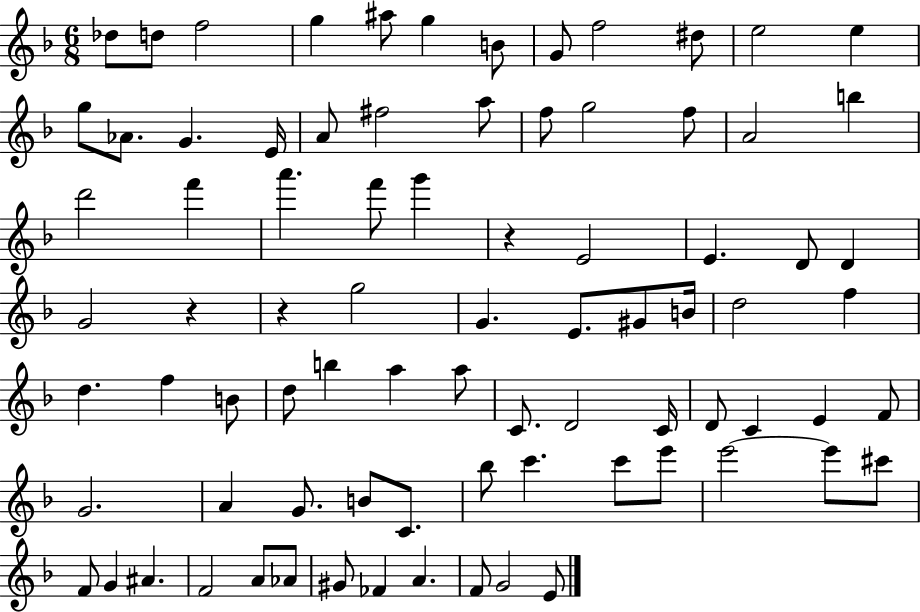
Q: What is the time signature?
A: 6/8